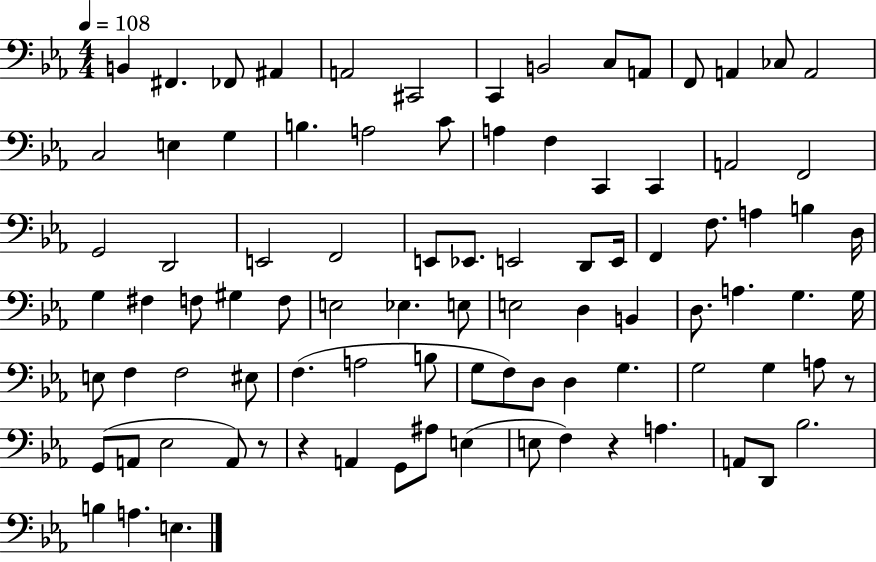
X:1
T:
M:4/4
L:1/8
Q:1/4=108
K:Eb clef=bass
=B,,2 ^F,,3 _F,, ^A,,2 | =A,,4 ^C,,4 | C,,2 =B,,4 C, =A,, | F,, =A,,2 _C, =A,,4 |
C,4 =E,2 G,2 | =B,3 =A,4 C | =A,2 F,2 C,,2 C,,2 | =A,,4 F,,4 |
G,,4 D,,4 | =E,,4 F,,4 | =E,, _E,,3/2 =E,,4 D,, =E,,/2 | F,,2 F,3/2 =A,2 =B,2 D,/2 |
G,2 ^F,2 =F, ^G,2 =F, | =E,4 _E,3 =E, | =E,4 D,2 =B,,2 | D,3/2 =A,3 G,3 G,/2 |
=E, F,2 F,4 ^E, | (F,3 =A,4 =B, | G, F,) D, D,2 G,3 | G,4 G,2 =A, z |
(G,, =A,, E,4 =A,,) z | z2 =A,,2 G,, ^A, (=E,2 | =E, F,2) z2 =A,3 | =A,, D,, B,6 |
=B,2 =A,3 =E,3 |]